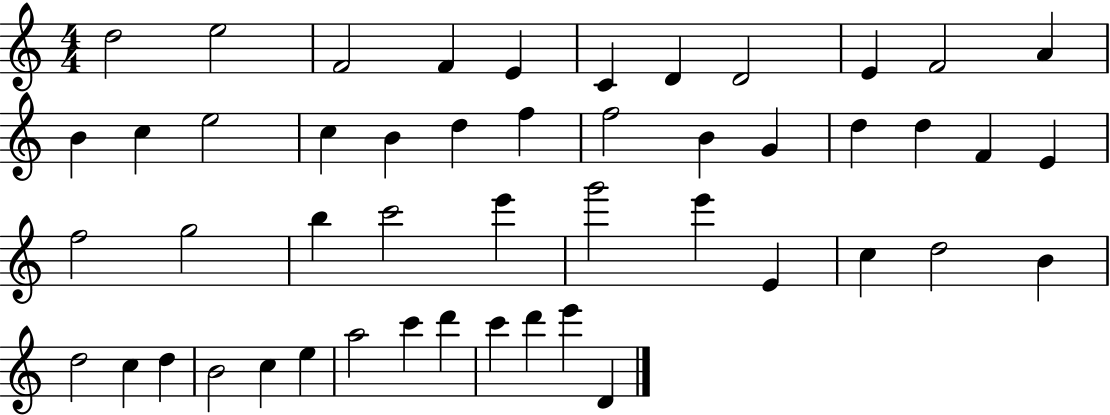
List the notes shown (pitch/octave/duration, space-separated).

D5/h E5/h F4/h F4/q E4/q C4/q D4/q D4/h E4/q F4/h A4/q B4/q C5/q E5/h C5/q B4/q D5/q F5/q F5/h B4/q G4/q D5/q D5/q F4/q E4/q F5/h G5/h B5/q C6/h E6/q G6/h E6/q E4/q C5/q D5/h B4/q D5/h C5/q D5/q B4/h C5/q E5/q A5/h C6/q D6/q C6/q D6/q E6/q D4/q